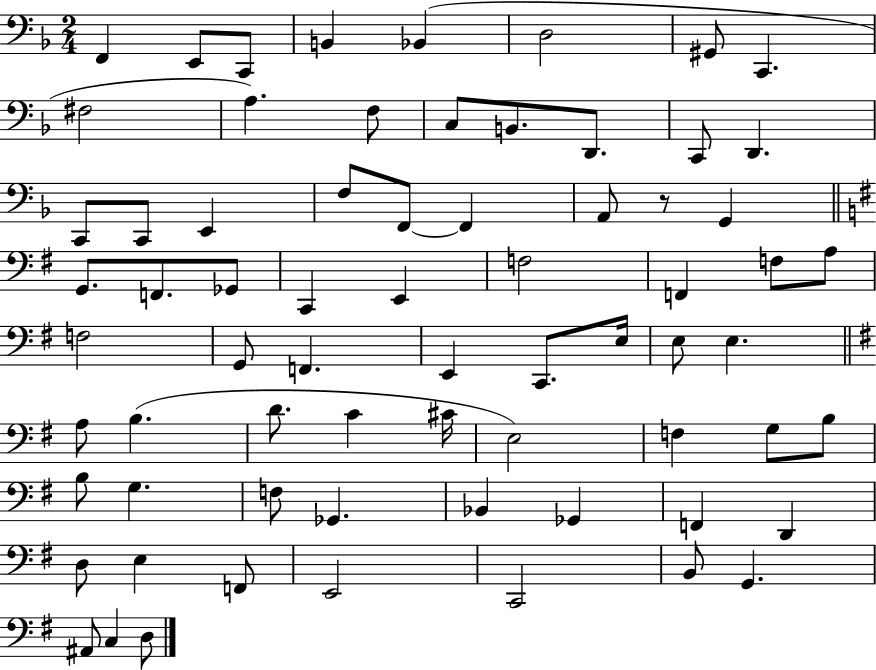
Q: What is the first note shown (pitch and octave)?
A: F2